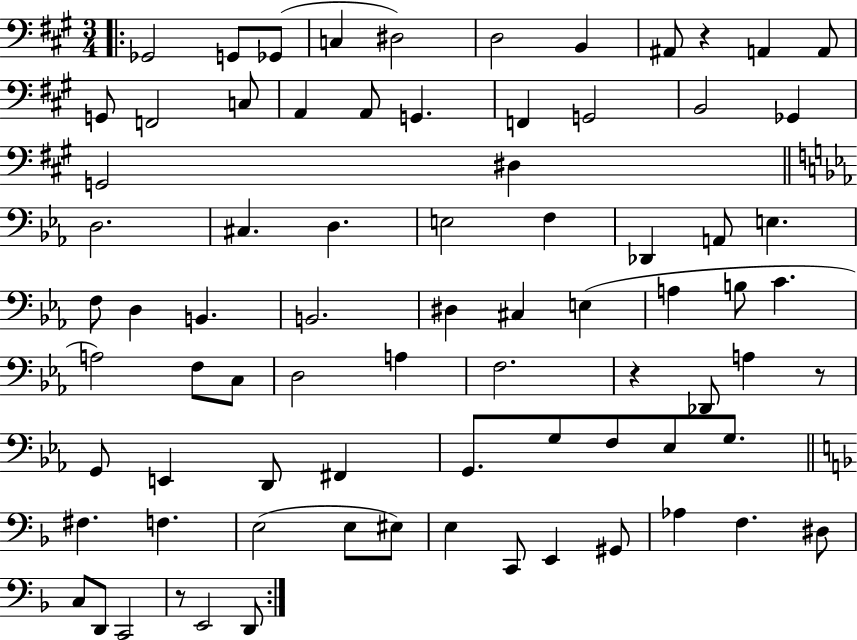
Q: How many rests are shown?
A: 4